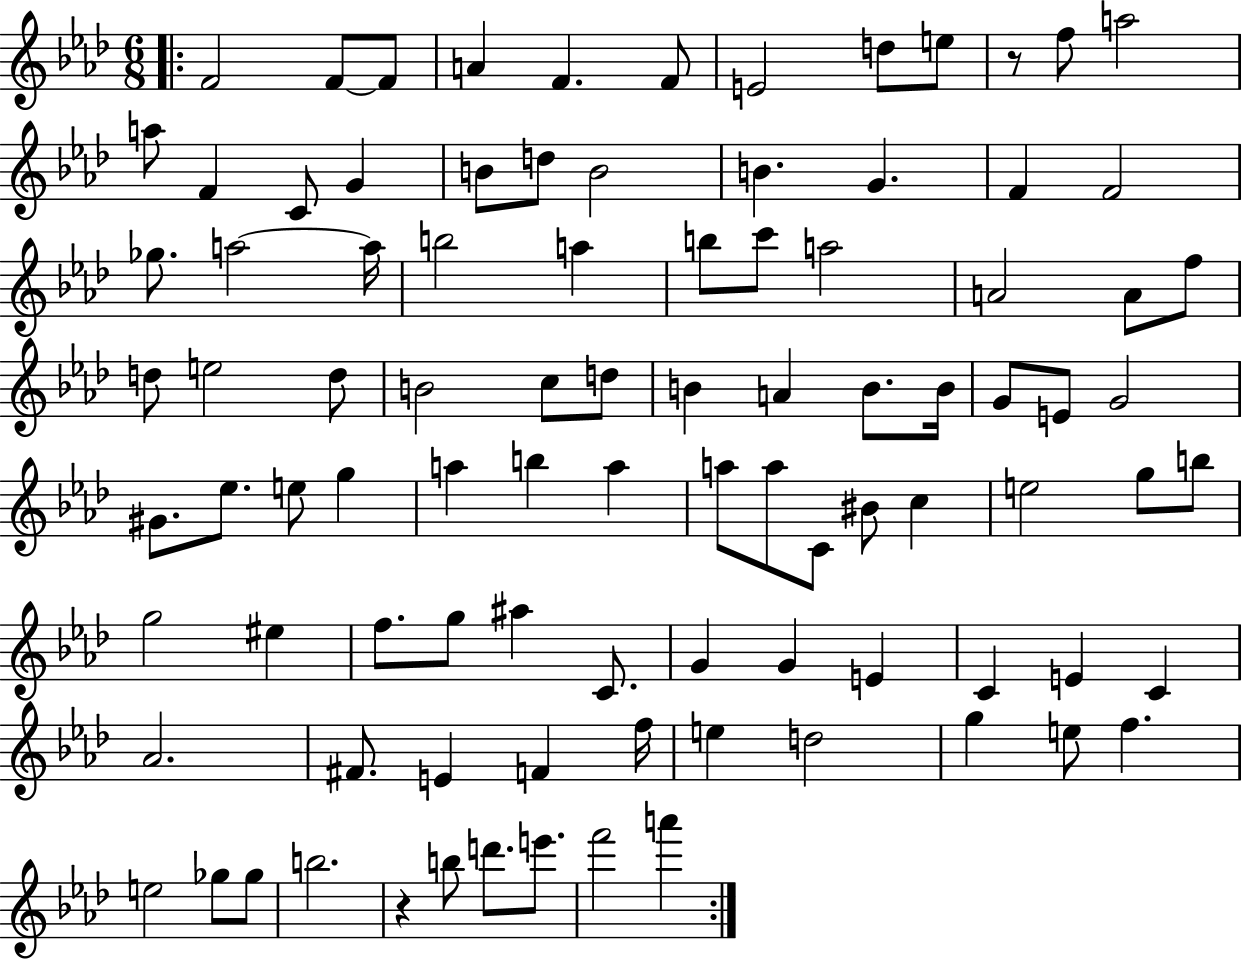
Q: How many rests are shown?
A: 2